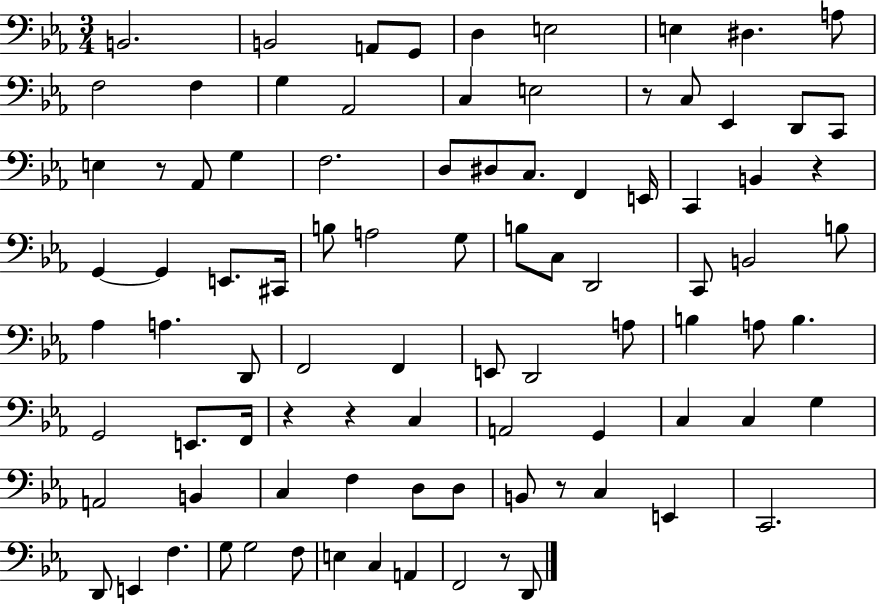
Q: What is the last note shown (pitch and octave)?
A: D2